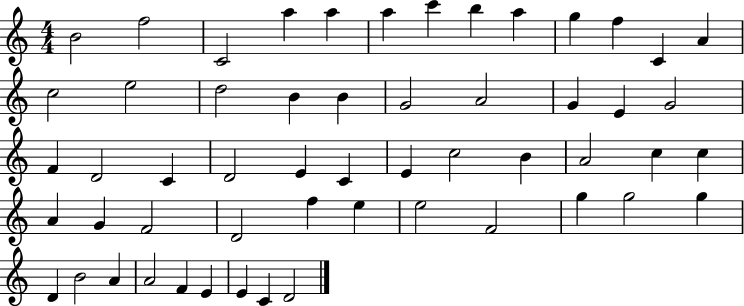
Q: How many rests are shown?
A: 0